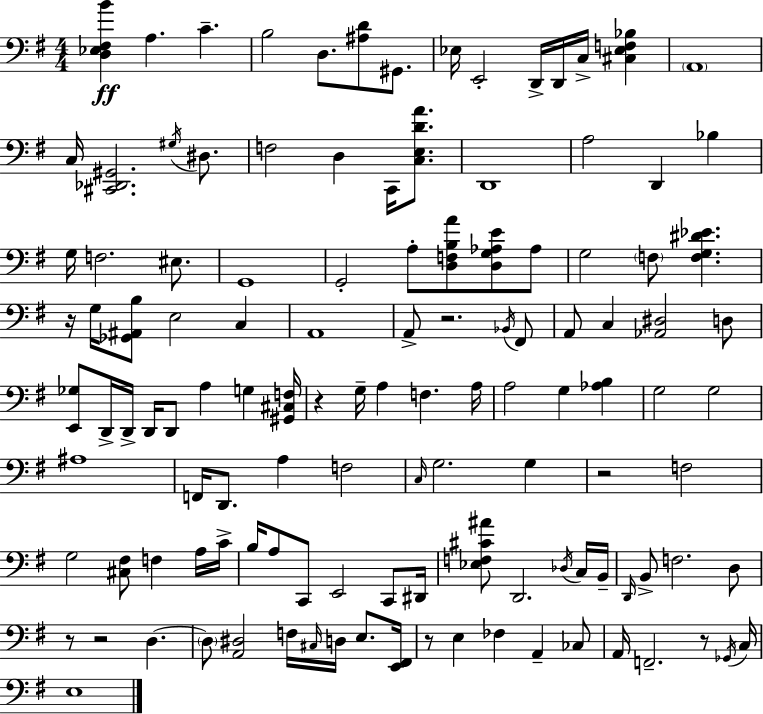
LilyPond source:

{
  \clef bass
  \numericTimeSignature
  \time 4/4
  \key e \minor
  <d ees fis b'>4\ff a4. c'4.-- | b2 d8. <ais d'>8 gis,8. | ees16 e,2-. d,16-> d,16 c16-> <cis ees f bes>4 | \parenthesize a,1 | \break c16 <cis, des, gis,>2. \acciaccatura { gis16 } dis8. | f2 d4 c,16 <c e d' a'>8. | d,1 | a2 d,4 bes4 | \break g16 f2. eis8. | g,1 | g,2-. a8-. <d f b a'>8 <d g aes e'>8 aes8 | g2 \parenthesize f8 <f g dis' ees'>4. | \break r16 g16 <ges, ais, b>8 e2 c4 | a,1 | a,8-> r2. \acciaccatura { bes,16 } fis,8 | a,8 c4 <aes, dis>2 d8 | \break <e, ges>8 d,16-> d,16-> d,16 d,8 a4 g4 <gis, cis f>16 | r4 g16-- a4 f4. a16 | a2 g4 <aes b>4 | g2 g2 | \break ais1 | f,16 d,8. a4 f2 | \grace { c16 } g2. g4 | r2 f2 | \break g2 <cis fis>8 f4 a16 c'16-> | b16 a8 c,8 e,2 c,8 dis,16 | <ees f cis' ais'>8 d,2. \acciaccatura { des16 } c16 b,16-- | \grace { d,16 } b,8-> f2. d8 | \break r8 r2 d4.~ | \parenthesize d8 <a, dis>2 f16 \grace { cis16 } d16 e8. <e, fis,>16 | r8 e4 fes4 a,4-- ces8 | a,16 f,2.-- r8 \acciaccatura { ges,16 } c16 | \break e1 | \bar "|."
}